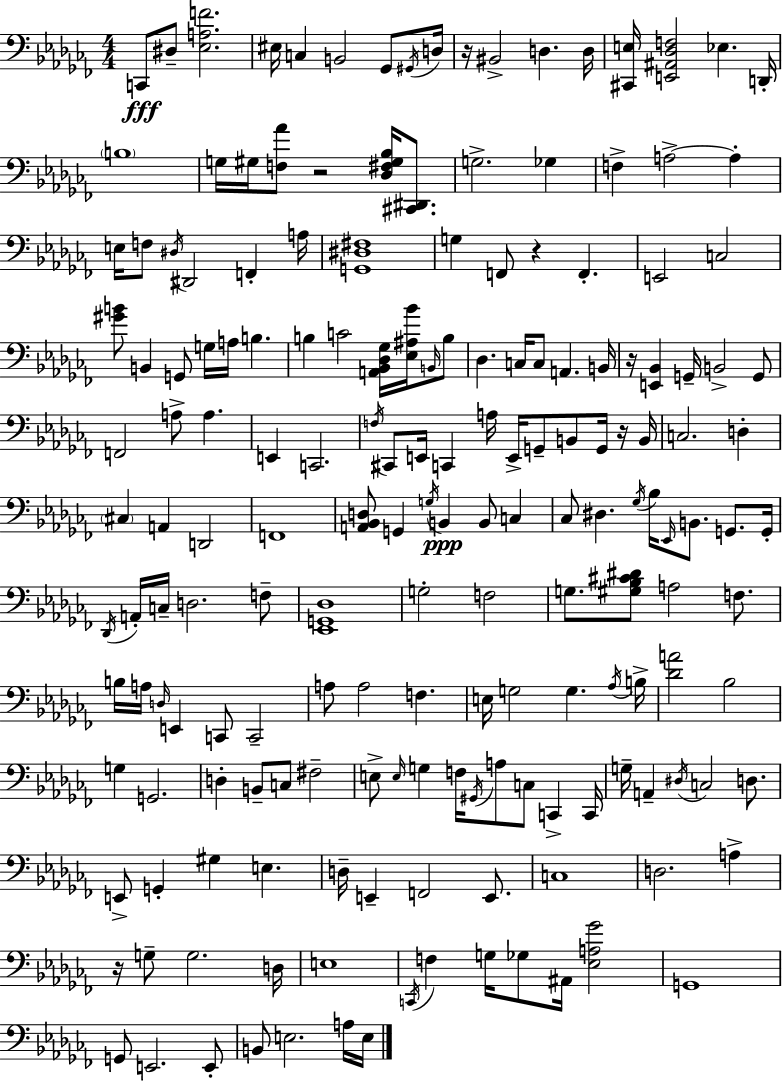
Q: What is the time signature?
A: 4/4